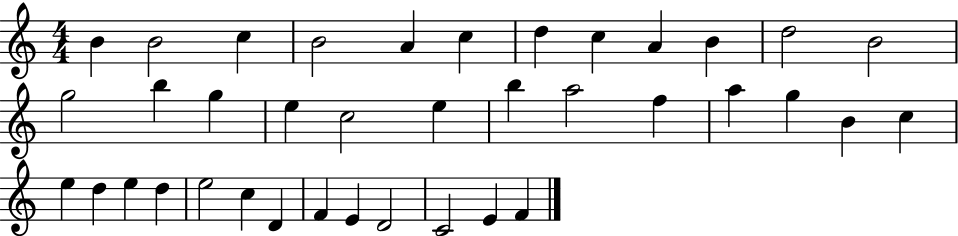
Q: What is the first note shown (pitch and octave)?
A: B4